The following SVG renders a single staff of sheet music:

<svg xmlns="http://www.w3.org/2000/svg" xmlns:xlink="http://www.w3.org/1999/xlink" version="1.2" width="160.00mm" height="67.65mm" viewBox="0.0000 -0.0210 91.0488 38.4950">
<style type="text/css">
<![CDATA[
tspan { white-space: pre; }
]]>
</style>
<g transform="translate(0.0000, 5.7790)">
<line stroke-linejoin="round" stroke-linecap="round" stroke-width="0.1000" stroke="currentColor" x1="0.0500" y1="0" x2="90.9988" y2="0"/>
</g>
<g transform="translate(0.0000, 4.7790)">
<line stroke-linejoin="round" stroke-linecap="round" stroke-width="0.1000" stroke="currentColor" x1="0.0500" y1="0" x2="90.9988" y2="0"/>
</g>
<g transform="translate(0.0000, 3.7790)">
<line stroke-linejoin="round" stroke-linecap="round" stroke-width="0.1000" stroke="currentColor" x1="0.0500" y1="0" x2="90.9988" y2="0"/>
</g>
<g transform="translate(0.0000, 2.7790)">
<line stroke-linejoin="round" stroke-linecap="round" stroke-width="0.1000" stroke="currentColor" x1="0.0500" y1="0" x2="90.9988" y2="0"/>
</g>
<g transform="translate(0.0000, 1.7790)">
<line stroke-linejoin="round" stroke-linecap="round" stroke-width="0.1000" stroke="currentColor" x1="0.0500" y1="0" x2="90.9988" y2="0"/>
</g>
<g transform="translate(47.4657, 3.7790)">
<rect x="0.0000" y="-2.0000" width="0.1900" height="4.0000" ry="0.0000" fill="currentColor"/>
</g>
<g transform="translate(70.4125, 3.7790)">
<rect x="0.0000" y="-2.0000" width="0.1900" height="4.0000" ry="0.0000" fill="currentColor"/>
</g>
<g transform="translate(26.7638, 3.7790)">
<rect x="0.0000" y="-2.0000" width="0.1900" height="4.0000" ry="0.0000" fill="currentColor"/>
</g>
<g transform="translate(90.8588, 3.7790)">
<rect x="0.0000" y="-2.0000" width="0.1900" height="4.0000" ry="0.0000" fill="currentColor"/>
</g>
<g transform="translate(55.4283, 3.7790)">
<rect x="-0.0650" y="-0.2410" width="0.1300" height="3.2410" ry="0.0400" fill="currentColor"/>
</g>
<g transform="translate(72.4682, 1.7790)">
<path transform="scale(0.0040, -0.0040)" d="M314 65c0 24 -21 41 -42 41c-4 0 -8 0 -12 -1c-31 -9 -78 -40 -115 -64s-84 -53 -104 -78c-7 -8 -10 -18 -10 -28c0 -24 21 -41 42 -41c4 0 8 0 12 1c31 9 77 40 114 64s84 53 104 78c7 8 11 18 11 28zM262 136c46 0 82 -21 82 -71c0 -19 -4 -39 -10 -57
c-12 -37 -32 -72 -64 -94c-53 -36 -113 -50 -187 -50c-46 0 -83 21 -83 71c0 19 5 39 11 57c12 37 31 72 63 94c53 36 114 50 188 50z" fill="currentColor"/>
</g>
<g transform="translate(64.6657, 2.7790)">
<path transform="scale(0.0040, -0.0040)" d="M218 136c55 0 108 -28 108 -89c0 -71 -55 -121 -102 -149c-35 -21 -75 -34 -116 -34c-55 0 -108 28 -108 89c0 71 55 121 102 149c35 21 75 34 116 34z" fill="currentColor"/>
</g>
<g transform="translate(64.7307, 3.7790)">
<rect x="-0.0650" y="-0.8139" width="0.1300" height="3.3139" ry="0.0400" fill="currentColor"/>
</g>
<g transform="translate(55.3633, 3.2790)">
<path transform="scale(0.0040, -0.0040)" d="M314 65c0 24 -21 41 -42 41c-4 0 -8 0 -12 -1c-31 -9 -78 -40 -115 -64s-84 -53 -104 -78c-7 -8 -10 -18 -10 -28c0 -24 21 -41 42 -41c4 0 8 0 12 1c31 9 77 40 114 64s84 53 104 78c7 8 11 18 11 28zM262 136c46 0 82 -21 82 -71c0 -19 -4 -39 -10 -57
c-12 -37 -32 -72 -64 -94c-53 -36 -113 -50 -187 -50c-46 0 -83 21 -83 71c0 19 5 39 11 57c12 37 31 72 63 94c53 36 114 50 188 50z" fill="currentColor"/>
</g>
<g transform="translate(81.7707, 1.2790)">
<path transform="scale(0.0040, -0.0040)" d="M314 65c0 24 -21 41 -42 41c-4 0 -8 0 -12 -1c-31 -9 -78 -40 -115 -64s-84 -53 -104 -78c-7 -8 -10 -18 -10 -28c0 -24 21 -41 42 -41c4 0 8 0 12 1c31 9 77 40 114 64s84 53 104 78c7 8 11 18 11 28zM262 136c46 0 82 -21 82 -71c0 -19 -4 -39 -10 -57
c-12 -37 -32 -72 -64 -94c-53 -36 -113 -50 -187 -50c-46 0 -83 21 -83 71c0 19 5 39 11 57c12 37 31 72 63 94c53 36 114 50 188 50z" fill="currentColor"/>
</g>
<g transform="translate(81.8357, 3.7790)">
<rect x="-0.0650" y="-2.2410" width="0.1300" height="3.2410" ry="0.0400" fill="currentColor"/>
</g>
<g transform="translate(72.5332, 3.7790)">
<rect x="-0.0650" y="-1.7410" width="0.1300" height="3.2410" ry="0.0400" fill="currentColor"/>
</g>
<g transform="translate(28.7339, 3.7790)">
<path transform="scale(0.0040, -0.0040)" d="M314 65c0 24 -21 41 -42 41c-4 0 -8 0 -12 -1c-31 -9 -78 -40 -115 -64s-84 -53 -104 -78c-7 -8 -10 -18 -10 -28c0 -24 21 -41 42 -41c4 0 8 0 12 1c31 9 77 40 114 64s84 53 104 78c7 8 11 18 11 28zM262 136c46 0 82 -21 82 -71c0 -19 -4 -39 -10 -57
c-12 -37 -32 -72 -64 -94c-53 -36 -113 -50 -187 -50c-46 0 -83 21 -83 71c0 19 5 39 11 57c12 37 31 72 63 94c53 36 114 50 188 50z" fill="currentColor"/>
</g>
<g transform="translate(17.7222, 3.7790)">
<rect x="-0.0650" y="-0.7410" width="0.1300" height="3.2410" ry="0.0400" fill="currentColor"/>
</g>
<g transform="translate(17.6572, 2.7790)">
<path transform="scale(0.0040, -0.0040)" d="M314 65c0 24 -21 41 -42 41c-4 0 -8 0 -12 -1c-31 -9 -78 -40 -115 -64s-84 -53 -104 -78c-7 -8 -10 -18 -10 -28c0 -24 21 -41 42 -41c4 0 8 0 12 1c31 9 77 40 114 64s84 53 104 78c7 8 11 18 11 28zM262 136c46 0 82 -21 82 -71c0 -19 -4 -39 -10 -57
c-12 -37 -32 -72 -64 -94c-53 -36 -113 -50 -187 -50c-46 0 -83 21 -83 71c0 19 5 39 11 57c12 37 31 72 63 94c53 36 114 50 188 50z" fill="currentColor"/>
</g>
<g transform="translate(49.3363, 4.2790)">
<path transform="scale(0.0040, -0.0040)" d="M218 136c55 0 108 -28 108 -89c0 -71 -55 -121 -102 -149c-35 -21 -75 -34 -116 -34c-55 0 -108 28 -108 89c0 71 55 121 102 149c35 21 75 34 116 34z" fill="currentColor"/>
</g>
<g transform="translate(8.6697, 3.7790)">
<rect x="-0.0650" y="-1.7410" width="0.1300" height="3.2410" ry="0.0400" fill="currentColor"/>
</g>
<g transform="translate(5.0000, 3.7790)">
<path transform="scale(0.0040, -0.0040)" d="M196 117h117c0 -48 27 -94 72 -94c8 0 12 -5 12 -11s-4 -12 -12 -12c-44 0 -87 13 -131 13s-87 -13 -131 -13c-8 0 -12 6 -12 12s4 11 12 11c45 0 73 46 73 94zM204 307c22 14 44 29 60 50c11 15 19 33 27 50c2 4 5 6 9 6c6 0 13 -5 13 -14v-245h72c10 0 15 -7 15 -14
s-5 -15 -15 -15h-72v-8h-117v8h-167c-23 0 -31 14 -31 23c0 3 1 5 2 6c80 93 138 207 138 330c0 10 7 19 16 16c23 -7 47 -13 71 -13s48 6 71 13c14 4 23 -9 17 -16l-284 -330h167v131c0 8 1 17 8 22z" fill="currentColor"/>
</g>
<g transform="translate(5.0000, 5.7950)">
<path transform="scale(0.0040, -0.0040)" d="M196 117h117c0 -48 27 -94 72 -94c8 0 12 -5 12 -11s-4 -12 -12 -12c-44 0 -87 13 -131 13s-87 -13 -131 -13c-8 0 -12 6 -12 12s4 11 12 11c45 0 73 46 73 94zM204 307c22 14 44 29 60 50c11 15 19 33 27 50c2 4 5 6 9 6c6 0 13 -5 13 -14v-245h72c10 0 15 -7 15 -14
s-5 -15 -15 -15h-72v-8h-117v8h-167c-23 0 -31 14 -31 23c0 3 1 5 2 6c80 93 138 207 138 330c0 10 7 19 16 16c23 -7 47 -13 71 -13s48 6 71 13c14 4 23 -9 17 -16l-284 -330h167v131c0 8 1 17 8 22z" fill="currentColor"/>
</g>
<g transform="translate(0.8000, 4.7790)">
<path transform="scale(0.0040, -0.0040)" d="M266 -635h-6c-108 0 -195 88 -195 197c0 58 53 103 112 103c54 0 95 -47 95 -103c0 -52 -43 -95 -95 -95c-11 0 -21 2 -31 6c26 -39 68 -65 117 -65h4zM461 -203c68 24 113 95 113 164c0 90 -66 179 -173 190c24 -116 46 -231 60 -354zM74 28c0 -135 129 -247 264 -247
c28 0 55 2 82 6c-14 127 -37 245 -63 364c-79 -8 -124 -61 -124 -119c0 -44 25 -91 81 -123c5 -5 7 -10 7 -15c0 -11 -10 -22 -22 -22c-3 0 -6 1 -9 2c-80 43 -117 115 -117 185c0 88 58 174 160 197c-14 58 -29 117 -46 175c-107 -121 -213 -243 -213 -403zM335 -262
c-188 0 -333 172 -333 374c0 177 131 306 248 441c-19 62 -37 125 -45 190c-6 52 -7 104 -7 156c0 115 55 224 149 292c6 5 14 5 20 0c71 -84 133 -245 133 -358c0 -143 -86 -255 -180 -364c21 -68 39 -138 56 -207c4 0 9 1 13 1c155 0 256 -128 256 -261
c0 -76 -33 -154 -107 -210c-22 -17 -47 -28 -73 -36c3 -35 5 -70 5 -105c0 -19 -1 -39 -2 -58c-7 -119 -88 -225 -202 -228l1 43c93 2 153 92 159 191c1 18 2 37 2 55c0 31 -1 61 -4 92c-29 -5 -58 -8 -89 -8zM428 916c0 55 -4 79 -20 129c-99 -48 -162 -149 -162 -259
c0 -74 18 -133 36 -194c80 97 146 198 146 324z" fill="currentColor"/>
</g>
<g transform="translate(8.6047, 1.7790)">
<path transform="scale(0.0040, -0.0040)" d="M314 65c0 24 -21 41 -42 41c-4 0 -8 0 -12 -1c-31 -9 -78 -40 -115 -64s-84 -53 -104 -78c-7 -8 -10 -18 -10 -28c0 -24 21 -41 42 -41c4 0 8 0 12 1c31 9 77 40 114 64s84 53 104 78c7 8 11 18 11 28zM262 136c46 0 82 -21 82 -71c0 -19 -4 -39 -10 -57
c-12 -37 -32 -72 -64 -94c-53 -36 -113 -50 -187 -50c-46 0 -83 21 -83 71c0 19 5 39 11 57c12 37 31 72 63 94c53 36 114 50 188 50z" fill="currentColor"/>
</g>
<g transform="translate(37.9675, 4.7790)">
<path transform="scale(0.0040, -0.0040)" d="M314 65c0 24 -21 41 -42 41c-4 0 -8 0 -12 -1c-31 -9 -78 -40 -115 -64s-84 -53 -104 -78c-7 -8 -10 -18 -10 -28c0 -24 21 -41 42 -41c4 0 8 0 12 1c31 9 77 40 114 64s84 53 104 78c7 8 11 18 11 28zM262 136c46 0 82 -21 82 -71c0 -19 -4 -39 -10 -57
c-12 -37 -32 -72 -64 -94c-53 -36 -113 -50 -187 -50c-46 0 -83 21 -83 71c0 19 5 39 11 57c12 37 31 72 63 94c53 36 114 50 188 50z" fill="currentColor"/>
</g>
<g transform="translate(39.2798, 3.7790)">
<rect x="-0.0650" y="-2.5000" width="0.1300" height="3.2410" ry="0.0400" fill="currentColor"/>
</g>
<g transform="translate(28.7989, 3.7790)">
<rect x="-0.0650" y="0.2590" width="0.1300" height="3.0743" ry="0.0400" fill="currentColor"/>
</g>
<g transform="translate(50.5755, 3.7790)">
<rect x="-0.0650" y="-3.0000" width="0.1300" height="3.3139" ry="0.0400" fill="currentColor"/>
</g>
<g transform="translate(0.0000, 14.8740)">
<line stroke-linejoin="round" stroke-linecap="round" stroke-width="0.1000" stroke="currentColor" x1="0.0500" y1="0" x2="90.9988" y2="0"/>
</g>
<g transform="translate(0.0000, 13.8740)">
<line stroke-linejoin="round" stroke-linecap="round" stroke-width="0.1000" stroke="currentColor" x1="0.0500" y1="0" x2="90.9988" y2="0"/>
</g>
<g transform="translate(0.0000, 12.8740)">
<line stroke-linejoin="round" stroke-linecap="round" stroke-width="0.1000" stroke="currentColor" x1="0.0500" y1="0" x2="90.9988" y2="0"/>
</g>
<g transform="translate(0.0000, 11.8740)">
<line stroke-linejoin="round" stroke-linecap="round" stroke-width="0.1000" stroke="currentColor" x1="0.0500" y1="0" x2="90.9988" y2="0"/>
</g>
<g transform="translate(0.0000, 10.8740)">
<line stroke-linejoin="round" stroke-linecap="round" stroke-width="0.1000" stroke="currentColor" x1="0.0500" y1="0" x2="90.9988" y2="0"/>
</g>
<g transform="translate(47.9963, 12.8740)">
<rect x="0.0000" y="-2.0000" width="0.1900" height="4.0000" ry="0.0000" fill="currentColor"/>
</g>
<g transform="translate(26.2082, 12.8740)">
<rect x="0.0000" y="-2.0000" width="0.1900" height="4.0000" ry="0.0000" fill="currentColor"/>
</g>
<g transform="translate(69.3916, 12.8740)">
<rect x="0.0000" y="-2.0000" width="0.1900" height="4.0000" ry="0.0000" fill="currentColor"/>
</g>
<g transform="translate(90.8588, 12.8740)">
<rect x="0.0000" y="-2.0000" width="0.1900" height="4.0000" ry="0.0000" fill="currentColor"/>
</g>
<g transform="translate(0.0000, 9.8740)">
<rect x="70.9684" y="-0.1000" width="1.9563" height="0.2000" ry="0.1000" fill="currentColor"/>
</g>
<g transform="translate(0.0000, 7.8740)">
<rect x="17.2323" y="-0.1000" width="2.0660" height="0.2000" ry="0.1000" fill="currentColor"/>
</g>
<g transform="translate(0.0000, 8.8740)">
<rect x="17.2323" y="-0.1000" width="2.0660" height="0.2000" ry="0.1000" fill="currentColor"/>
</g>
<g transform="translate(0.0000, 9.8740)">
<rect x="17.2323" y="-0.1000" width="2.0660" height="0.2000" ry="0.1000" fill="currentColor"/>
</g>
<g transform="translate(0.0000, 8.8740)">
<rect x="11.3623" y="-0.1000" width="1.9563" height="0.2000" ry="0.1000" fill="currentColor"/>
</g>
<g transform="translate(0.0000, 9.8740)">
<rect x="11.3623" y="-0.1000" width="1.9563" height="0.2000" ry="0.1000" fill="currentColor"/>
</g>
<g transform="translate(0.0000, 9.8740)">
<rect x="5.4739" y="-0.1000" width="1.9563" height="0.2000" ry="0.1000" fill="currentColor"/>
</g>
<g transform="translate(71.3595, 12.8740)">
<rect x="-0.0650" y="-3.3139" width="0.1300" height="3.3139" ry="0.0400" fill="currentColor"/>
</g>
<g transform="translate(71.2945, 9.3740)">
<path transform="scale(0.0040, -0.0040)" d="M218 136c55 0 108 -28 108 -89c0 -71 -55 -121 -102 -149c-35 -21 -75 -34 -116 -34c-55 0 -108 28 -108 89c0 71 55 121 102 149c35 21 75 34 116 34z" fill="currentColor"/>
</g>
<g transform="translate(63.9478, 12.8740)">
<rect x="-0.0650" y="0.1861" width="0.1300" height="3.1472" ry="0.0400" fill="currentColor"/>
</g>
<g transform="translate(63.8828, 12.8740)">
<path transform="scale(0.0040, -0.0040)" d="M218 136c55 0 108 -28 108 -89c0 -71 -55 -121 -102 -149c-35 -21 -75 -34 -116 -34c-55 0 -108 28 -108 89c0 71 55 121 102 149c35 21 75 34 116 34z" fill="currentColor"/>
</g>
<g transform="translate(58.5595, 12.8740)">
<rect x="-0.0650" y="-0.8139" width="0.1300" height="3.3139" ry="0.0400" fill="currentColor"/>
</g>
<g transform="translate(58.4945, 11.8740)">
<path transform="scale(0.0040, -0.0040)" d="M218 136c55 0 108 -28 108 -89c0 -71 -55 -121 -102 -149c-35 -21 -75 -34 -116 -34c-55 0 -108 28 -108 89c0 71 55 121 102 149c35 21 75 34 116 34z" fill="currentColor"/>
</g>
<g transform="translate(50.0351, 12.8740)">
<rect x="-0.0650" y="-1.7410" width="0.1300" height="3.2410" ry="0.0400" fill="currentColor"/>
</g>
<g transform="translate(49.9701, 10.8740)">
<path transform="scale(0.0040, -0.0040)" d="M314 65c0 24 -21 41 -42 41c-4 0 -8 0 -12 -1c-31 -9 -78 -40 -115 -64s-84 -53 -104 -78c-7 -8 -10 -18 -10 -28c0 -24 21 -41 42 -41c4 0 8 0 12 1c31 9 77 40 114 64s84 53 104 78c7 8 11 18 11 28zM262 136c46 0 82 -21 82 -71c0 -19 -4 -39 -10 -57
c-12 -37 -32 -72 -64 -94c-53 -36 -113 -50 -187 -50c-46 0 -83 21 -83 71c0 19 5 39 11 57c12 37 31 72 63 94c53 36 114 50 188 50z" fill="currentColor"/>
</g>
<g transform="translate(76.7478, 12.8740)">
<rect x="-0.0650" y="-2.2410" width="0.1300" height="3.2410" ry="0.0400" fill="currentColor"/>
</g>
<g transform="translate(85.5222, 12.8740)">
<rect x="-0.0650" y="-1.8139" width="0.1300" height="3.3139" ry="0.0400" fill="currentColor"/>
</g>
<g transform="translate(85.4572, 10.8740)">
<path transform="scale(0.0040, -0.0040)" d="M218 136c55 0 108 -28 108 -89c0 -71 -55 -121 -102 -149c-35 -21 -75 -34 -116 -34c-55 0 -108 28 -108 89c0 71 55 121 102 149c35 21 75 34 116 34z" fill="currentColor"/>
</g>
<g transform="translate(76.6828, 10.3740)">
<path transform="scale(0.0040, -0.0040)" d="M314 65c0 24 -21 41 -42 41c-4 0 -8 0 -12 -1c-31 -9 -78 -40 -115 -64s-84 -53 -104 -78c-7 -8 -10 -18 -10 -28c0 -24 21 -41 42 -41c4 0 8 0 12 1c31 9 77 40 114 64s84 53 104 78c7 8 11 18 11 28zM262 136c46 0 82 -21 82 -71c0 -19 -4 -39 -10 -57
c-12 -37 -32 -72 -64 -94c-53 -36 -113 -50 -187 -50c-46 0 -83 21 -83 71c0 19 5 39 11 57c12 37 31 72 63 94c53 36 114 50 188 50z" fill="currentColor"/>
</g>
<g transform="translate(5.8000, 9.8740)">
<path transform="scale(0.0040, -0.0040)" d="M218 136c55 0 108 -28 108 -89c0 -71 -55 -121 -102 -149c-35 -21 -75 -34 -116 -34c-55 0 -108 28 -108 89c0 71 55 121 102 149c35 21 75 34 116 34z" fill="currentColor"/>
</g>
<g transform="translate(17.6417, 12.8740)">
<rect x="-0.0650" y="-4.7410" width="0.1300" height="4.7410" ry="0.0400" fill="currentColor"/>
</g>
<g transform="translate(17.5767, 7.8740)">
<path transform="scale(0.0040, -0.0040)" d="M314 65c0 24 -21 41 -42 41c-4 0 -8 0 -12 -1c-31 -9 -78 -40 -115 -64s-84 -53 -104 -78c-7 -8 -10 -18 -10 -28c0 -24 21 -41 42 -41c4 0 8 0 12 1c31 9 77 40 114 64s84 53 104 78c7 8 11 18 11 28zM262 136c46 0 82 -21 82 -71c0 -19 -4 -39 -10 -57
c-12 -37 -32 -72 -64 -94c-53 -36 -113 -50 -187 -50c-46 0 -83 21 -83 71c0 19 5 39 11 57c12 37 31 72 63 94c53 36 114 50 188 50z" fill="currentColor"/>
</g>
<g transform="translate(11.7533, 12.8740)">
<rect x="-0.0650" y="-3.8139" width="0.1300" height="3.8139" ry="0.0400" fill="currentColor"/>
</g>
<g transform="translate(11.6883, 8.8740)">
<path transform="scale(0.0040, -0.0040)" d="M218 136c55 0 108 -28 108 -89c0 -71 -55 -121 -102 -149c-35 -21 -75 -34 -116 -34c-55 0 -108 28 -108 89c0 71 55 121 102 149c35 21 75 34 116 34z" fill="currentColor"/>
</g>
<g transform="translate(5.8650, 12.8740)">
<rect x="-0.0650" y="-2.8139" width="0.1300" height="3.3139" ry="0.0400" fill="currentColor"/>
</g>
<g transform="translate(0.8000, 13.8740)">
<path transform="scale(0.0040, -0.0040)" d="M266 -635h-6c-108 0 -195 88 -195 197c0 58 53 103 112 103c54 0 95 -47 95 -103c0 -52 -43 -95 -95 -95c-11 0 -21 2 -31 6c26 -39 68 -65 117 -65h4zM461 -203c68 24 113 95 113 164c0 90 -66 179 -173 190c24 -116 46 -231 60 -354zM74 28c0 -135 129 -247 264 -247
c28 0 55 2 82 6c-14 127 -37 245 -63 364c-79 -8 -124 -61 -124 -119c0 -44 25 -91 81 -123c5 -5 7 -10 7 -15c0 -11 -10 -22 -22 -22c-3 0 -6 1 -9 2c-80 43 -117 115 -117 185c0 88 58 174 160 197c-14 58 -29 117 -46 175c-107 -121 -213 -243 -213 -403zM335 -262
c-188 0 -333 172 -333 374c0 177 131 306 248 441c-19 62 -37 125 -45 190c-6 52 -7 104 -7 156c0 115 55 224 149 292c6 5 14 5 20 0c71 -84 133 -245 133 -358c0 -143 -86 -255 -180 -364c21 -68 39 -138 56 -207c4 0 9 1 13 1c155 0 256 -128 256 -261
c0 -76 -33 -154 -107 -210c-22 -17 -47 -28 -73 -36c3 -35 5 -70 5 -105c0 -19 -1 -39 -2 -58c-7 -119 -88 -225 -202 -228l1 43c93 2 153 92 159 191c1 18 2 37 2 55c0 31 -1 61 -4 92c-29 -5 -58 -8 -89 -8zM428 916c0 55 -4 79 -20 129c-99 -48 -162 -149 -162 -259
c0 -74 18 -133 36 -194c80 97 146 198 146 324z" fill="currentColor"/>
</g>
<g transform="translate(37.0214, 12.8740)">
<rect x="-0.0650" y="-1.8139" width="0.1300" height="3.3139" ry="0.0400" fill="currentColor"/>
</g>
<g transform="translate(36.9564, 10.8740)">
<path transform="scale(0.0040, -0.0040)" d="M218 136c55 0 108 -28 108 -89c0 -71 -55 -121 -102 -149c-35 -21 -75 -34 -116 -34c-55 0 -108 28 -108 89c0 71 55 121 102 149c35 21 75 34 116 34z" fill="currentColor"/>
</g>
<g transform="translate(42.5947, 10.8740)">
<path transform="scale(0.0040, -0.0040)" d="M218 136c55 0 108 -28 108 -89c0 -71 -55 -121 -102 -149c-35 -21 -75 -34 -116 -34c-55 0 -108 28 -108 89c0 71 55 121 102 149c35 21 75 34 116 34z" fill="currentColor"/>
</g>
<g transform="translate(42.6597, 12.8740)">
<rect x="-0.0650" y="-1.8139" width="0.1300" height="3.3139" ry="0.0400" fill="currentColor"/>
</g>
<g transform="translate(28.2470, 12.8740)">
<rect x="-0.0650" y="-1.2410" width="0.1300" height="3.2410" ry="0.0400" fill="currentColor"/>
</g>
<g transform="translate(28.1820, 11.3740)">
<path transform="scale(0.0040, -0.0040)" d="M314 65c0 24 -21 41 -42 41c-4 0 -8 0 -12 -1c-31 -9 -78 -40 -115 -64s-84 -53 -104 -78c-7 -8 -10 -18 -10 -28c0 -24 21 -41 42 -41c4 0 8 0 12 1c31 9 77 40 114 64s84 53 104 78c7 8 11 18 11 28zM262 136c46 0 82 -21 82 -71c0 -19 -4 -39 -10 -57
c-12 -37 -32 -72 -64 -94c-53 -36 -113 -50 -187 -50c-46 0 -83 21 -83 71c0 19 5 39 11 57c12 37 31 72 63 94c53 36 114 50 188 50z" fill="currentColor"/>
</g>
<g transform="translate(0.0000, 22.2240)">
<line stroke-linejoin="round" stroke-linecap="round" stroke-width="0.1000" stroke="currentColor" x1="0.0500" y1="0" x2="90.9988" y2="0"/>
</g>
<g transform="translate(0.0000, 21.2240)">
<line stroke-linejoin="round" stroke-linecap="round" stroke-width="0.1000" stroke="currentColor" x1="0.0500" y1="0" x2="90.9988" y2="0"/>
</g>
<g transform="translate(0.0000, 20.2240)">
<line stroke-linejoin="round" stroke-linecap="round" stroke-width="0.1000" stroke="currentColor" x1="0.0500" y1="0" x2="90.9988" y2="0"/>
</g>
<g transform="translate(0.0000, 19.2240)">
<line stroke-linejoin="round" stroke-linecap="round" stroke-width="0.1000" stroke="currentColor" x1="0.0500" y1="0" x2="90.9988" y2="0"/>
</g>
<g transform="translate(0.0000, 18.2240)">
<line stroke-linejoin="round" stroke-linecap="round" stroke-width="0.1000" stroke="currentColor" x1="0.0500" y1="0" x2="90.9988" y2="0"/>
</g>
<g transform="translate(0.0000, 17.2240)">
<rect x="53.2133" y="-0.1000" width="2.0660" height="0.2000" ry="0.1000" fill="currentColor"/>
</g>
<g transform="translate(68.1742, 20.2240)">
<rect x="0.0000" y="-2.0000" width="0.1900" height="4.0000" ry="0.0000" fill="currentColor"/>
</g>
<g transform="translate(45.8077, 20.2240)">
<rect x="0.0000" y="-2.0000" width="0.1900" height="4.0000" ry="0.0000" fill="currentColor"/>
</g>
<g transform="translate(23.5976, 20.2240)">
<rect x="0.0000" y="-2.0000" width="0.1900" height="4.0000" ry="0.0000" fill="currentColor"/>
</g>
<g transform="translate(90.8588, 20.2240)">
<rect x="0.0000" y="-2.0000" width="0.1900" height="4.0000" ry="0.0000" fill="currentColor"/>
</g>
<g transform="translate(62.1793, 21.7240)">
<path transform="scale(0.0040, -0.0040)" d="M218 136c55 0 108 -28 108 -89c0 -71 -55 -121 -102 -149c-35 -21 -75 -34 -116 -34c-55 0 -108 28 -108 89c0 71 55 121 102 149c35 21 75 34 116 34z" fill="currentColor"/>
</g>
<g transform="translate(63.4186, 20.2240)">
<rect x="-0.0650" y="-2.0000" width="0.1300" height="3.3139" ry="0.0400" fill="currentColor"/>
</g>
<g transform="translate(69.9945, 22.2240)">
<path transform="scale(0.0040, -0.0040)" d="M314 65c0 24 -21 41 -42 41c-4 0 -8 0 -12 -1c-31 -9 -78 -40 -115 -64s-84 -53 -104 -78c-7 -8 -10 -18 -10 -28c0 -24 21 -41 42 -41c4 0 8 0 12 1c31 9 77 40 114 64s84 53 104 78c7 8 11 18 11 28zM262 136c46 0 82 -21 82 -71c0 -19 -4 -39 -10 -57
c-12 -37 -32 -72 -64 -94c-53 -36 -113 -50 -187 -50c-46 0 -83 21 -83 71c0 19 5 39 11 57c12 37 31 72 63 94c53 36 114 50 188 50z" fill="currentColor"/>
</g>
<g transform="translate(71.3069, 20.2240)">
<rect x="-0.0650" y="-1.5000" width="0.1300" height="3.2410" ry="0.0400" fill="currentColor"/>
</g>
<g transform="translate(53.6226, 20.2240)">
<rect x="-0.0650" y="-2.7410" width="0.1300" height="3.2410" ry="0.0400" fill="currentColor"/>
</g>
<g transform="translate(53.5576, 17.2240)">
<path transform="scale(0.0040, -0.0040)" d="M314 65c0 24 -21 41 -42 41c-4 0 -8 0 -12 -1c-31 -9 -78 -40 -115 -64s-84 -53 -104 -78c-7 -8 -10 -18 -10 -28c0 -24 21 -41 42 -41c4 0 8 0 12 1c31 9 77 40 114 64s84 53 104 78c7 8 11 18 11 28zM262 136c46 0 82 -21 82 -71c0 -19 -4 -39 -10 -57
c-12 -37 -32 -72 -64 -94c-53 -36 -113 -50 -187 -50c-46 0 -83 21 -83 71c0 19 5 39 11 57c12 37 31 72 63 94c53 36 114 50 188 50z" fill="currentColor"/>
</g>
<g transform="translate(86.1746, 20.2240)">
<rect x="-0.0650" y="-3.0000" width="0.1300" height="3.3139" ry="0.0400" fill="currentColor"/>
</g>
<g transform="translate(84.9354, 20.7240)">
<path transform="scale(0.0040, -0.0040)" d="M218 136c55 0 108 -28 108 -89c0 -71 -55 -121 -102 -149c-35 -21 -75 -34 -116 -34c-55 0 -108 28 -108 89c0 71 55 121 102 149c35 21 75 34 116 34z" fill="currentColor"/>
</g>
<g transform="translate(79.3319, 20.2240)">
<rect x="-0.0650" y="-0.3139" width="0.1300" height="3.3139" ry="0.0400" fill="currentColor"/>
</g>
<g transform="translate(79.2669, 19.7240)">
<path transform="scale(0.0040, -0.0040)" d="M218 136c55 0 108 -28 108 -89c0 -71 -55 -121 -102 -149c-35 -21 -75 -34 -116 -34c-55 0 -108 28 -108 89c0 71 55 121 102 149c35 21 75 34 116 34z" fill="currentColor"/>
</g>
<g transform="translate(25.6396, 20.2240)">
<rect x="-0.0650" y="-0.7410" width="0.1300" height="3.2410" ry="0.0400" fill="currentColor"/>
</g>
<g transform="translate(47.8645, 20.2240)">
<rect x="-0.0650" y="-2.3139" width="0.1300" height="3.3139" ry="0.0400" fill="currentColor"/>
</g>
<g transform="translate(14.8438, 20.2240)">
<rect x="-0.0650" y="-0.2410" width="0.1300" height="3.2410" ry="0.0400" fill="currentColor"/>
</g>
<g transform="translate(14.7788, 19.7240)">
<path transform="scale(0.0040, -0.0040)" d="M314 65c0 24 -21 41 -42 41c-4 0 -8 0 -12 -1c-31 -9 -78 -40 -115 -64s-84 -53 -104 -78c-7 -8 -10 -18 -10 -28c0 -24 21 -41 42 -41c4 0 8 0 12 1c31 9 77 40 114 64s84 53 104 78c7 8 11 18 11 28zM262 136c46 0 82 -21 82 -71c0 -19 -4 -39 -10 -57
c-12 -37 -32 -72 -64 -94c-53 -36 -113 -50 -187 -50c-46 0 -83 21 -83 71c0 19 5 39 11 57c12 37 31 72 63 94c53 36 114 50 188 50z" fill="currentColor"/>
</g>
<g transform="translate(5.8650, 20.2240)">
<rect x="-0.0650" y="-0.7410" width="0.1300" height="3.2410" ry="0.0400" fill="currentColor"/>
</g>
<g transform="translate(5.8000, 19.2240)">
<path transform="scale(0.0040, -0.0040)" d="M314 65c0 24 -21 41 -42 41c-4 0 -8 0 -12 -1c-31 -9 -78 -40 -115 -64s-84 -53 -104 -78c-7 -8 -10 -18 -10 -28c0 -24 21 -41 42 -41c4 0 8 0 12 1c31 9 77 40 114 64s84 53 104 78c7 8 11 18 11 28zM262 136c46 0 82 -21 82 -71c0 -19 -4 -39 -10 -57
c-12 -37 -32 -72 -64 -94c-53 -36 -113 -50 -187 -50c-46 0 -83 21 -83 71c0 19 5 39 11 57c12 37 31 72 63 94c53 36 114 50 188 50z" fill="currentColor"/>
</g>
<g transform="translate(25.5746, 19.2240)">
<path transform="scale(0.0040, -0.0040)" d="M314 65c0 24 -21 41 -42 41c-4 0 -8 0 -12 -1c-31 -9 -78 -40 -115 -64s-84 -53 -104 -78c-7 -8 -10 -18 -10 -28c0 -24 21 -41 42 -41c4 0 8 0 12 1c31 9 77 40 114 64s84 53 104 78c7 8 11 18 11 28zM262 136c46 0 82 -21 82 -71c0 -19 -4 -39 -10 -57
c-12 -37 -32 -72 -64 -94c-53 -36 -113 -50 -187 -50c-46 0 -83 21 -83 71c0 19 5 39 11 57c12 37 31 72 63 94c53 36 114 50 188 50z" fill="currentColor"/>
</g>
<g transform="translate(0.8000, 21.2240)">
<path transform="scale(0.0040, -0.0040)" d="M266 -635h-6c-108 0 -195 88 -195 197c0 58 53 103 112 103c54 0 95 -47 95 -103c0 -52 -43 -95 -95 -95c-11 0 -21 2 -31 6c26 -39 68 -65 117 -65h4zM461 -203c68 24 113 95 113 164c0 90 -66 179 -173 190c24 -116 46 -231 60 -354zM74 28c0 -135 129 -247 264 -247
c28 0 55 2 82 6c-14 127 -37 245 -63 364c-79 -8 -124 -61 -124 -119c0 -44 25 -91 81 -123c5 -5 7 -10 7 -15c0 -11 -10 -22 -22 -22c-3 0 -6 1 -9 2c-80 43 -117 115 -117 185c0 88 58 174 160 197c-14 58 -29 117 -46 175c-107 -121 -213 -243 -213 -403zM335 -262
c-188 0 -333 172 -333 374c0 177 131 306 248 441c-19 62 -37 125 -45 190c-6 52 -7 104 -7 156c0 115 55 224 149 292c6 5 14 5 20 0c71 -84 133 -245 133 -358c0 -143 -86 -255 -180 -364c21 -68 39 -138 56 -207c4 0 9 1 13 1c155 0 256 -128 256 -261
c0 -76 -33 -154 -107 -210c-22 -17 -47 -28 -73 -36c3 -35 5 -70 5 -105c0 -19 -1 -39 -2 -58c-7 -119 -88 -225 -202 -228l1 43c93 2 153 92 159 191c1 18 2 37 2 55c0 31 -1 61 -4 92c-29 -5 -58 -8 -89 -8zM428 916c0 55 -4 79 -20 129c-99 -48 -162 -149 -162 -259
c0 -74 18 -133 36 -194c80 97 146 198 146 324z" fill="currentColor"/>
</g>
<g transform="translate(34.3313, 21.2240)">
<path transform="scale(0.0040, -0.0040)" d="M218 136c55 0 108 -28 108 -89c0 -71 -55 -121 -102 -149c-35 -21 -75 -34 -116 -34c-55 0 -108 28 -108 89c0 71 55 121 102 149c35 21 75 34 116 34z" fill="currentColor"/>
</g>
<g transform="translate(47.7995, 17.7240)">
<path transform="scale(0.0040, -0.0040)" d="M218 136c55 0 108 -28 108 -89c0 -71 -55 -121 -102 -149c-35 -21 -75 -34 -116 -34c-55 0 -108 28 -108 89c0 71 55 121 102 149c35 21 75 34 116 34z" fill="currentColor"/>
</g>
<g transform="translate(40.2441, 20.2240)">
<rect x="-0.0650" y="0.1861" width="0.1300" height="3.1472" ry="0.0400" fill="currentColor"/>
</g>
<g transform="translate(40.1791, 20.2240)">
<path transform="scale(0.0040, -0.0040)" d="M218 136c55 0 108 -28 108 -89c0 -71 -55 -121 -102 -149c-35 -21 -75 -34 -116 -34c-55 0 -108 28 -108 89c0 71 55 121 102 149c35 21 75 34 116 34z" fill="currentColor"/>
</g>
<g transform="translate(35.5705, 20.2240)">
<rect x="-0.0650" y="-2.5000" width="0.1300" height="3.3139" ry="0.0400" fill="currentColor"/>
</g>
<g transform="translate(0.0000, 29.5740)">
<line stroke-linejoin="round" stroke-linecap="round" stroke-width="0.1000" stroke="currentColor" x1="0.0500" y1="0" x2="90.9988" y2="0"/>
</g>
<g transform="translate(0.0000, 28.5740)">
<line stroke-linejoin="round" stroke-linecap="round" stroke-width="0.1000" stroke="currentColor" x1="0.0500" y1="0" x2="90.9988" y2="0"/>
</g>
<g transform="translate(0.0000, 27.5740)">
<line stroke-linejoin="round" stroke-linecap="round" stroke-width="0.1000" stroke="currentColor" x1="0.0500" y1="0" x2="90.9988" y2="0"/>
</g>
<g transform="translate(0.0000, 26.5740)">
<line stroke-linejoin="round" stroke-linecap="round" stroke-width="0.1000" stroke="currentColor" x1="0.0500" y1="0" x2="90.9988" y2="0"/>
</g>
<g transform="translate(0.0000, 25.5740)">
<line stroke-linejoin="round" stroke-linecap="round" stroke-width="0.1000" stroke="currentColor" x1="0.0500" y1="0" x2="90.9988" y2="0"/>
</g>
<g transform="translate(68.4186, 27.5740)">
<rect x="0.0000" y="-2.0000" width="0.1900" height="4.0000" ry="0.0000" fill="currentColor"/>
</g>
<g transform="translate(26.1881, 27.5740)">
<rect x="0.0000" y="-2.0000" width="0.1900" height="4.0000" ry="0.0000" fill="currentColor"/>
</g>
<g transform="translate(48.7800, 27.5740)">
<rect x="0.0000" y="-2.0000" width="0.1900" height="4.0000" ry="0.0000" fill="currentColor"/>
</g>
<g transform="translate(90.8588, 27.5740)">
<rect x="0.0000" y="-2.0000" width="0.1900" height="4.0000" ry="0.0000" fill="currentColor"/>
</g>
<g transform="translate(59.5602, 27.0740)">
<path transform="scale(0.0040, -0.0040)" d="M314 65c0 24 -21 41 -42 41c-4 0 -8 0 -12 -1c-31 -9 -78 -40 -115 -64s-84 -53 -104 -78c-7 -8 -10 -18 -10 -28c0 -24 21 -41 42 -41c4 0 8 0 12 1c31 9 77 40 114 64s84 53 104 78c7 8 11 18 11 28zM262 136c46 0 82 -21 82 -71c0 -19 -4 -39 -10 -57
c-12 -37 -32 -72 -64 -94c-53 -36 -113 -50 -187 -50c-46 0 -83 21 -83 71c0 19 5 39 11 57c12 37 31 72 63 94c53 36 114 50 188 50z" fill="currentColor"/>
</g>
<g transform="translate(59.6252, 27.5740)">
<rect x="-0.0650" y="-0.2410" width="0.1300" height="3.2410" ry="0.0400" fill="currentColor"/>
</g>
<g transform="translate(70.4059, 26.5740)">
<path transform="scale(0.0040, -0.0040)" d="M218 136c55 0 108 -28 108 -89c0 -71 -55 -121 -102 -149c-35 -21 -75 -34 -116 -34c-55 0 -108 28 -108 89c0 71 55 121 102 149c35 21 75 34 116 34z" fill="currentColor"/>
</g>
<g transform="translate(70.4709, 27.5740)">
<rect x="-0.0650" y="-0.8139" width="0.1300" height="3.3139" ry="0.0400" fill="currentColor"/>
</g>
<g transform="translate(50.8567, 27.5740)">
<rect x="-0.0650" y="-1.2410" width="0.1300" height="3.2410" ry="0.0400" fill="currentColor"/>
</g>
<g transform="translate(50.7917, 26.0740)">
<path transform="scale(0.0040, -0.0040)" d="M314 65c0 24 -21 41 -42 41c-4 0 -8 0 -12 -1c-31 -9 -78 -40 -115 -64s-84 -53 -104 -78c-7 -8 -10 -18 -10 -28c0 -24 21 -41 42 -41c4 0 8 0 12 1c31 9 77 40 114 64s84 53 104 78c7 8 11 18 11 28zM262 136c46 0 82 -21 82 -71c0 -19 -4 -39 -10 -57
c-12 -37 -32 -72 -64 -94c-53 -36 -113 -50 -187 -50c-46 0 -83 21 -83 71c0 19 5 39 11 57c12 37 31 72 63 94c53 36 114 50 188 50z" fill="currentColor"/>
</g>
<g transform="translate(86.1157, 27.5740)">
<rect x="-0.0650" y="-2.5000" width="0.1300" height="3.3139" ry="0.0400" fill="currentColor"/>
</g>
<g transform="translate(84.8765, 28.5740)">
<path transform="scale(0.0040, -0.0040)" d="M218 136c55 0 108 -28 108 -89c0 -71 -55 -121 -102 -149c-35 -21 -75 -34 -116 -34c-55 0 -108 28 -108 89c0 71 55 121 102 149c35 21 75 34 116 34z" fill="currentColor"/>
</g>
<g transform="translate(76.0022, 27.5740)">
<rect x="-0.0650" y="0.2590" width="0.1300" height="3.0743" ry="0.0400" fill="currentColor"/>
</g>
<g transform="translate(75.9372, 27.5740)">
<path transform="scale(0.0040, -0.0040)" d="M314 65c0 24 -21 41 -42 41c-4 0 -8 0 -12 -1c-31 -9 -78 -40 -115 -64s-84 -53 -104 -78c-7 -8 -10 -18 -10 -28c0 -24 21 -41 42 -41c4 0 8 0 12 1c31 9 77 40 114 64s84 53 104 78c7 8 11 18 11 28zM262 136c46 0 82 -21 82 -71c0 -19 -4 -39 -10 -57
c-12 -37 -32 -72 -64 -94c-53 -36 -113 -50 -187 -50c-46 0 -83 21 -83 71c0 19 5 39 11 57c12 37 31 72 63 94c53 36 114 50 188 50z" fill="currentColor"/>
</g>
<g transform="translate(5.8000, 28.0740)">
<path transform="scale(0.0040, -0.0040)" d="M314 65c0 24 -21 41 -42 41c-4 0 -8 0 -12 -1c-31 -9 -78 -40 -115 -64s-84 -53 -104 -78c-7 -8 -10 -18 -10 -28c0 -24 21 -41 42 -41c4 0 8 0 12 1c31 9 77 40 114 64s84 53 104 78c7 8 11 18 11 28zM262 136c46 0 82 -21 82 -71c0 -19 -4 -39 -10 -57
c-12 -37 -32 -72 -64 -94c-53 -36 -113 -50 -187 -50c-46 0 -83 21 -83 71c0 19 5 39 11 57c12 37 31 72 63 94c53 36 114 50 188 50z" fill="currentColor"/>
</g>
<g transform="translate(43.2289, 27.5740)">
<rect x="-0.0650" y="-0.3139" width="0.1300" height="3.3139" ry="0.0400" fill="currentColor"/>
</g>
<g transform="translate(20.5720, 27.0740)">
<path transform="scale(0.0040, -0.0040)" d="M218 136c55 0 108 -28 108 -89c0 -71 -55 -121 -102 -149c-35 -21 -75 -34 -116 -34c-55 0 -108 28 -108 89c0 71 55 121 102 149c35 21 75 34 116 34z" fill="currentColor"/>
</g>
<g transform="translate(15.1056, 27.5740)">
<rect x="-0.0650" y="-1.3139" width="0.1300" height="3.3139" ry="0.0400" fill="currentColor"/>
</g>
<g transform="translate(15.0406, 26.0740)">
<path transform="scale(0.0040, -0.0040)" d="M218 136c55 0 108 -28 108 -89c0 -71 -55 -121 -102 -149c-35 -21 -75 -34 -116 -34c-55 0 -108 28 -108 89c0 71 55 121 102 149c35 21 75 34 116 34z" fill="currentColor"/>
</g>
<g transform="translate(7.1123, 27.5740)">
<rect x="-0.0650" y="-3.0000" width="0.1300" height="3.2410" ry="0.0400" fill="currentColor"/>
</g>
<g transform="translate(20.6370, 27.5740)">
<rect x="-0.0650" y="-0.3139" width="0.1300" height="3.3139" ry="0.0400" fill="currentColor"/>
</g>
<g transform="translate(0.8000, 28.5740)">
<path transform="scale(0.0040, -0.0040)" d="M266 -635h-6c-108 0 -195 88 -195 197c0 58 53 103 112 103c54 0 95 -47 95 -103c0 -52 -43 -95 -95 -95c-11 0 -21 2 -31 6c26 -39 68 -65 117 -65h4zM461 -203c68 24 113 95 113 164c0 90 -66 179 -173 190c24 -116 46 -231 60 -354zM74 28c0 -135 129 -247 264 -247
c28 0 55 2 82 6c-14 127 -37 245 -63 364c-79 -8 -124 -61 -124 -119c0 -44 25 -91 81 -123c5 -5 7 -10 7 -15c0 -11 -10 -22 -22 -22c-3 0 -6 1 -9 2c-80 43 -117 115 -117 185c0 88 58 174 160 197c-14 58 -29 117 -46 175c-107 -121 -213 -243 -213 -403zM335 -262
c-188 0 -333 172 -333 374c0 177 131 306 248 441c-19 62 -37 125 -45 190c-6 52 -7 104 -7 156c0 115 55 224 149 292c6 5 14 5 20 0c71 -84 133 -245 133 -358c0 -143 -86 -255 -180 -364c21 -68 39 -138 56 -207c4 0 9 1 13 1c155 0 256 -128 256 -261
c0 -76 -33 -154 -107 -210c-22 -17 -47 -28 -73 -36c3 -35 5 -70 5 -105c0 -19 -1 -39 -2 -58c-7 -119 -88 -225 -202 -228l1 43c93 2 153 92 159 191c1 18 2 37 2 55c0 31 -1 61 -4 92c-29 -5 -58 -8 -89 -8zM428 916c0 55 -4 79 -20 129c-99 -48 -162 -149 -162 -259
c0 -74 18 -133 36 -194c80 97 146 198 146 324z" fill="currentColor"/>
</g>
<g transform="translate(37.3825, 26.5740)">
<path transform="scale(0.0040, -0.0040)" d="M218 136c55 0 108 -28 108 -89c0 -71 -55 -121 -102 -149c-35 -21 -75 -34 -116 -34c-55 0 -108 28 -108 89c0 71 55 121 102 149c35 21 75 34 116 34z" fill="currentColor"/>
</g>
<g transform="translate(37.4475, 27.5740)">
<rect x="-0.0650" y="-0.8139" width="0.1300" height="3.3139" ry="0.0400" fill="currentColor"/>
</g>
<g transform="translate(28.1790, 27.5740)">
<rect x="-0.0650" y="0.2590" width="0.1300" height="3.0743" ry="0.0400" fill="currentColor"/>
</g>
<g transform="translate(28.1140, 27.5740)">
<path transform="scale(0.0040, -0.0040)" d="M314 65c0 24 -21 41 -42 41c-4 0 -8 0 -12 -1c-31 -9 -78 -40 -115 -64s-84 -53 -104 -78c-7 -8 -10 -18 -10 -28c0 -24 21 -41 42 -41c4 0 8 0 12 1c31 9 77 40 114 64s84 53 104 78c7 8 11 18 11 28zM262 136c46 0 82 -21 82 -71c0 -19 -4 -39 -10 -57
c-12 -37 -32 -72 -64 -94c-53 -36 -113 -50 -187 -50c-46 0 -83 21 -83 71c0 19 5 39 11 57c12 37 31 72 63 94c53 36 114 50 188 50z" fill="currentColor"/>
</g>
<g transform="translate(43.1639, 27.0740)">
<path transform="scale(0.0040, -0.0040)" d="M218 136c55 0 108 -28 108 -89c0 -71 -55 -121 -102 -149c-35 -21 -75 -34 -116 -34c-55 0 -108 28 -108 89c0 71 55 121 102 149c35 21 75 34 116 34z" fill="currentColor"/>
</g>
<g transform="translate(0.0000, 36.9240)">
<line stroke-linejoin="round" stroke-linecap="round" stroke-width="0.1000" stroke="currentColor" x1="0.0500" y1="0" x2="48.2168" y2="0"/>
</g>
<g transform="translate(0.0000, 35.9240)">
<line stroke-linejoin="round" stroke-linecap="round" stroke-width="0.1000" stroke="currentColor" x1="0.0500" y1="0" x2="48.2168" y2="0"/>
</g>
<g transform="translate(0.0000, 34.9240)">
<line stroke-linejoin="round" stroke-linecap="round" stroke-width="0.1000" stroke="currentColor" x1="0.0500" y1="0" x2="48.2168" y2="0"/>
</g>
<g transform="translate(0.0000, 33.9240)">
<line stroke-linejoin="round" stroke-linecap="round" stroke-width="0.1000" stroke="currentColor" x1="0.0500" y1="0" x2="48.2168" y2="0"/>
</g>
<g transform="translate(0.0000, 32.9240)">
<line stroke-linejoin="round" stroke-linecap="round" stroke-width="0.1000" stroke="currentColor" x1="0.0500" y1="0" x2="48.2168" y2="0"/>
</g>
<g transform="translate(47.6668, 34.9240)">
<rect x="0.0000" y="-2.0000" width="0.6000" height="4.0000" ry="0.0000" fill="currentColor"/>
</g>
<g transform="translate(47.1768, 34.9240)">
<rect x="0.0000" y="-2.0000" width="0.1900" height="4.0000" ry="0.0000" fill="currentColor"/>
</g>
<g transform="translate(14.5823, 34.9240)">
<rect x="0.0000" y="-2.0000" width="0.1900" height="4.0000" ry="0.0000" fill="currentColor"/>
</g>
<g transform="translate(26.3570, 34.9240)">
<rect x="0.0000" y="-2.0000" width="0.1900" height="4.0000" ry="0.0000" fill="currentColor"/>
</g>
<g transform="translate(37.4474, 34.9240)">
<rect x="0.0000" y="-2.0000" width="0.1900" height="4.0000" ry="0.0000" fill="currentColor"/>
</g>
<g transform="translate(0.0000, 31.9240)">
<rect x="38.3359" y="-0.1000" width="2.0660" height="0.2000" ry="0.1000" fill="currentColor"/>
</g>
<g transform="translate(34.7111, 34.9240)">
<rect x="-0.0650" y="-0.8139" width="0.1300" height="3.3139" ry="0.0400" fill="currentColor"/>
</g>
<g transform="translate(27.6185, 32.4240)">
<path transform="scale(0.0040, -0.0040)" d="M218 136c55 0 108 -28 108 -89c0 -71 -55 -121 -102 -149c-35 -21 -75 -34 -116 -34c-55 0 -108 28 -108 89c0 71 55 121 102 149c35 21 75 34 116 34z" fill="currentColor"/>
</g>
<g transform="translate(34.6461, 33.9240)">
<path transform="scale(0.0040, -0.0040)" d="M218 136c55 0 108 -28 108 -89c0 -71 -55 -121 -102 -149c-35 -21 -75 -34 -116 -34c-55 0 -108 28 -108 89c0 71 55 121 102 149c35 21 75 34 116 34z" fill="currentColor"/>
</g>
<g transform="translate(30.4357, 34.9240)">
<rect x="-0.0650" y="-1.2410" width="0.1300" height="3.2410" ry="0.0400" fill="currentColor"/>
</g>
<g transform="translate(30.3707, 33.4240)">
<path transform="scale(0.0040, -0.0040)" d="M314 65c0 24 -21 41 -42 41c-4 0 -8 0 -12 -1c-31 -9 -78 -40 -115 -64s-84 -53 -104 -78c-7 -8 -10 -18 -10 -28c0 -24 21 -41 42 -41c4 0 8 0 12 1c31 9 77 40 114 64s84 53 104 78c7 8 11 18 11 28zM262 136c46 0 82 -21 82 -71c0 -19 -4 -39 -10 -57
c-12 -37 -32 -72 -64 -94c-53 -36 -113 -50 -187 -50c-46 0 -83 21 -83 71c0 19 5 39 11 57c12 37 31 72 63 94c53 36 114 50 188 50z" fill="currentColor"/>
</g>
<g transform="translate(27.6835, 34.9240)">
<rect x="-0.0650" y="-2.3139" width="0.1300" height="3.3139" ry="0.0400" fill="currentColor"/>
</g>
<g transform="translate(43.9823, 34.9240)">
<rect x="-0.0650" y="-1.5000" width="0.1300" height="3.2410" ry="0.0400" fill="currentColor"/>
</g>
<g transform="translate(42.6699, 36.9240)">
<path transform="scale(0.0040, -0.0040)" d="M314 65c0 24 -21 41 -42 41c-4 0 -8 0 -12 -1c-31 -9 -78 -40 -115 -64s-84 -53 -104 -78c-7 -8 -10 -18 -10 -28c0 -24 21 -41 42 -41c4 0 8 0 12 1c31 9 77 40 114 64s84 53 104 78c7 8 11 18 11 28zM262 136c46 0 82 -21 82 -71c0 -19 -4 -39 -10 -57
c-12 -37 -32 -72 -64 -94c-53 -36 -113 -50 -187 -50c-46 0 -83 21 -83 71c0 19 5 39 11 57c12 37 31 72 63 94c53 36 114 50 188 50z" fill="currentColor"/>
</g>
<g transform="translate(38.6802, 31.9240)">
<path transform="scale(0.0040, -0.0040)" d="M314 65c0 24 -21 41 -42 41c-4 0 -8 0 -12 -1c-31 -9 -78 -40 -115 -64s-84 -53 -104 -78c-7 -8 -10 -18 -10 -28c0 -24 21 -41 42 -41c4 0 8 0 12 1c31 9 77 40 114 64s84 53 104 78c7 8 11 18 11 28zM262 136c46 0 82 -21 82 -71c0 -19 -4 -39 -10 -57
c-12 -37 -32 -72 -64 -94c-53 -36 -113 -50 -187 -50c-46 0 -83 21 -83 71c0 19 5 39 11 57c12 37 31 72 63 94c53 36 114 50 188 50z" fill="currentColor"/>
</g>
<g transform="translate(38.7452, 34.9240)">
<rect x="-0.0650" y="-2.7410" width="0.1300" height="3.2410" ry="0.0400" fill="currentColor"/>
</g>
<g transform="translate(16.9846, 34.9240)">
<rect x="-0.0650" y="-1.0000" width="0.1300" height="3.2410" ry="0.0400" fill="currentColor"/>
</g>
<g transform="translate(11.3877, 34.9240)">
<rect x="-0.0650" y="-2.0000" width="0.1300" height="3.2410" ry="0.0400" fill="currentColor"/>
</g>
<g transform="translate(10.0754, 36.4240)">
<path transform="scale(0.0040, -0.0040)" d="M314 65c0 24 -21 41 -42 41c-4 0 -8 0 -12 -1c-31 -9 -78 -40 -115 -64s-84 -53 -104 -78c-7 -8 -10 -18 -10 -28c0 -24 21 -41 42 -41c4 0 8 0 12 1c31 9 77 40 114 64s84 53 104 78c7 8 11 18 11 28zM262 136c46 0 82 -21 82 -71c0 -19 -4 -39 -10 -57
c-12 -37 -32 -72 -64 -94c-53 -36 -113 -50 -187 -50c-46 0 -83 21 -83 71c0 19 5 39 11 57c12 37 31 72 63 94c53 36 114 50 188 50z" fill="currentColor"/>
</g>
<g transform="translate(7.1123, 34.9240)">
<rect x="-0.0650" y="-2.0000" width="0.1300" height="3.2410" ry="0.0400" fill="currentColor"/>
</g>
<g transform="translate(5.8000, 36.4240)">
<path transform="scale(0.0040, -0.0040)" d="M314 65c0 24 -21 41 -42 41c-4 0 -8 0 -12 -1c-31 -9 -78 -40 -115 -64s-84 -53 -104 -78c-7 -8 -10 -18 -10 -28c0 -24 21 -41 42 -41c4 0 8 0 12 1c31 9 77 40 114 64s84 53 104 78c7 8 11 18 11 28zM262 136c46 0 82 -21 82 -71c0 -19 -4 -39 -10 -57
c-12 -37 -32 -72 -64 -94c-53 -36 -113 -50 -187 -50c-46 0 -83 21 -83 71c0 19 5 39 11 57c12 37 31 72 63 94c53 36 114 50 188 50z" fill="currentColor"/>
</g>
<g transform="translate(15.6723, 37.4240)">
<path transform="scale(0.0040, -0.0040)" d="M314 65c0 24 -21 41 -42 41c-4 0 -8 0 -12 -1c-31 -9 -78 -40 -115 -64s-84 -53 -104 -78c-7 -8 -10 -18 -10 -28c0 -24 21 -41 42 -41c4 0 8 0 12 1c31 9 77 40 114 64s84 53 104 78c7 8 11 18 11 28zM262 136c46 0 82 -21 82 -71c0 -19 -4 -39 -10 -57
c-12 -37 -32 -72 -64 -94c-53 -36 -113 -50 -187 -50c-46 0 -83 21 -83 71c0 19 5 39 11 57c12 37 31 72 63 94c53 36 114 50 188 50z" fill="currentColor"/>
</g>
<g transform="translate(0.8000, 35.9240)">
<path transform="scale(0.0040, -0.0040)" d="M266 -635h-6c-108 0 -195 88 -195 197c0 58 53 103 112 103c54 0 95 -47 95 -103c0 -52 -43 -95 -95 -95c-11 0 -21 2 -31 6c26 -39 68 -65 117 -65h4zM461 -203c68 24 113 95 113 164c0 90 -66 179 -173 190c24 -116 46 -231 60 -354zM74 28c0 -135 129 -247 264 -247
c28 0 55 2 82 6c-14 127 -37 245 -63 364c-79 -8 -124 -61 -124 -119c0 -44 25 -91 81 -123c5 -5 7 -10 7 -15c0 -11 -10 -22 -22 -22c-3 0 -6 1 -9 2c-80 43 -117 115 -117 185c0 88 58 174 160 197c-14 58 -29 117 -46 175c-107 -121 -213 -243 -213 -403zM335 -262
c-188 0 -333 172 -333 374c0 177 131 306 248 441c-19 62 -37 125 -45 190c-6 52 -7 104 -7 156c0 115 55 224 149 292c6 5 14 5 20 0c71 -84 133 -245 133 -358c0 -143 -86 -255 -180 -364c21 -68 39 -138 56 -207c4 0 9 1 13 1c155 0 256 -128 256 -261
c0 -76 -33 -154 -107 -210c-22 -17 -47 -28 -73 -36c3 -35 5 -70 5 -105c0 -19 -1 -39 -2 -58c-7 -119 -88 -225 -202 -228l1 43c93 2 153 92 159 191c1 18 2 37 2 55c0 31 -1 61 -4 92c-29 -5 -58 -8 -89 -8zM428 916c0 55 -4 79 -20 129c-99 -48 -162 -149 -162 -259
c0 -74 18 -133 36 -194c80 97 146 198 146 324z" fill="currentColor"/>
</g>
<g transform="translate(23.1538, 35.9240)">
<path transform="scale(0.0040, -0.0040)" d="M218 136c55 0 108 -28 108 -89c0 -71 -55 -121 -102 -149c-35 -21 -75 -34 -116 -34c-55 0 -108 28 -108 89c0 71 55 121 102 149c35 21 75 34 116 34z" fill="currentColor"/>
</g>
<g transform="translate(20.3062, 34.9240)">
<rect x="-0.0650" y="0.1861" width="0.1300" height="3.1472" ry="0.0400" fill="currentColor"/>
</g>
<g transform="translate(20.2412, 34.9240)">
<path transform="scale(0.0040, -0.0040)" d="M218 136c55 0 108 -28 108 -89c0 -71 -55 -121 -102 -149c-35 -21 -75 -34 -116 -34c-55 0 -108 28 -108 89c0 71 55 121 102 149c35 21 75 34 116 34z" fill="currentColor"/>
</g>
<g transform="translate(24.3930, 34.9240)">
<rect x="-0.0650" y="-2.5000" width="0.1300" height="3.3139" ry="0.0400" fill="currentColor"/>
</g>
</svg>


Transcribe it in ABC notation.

X:1
T:
M:4/4
L:1/8
K:C
f4 d4 | B4 G4 | A2 c4 d2 | f4 g4 |
a2 c'2 e'4 | e4 f2 f2 | f4 d2 B2 | b2 g4 f2 |
d4 c4 | d4 G2 B2 | g2 a4 F2 | E4 c2 A2 |
A4 e2 c2 | B4 d2 c2 | e4 c4 | d2 B4 G2 |
F4 F4 | D4 B2 G2 | g2 e4 d2 | a4 E4 |]